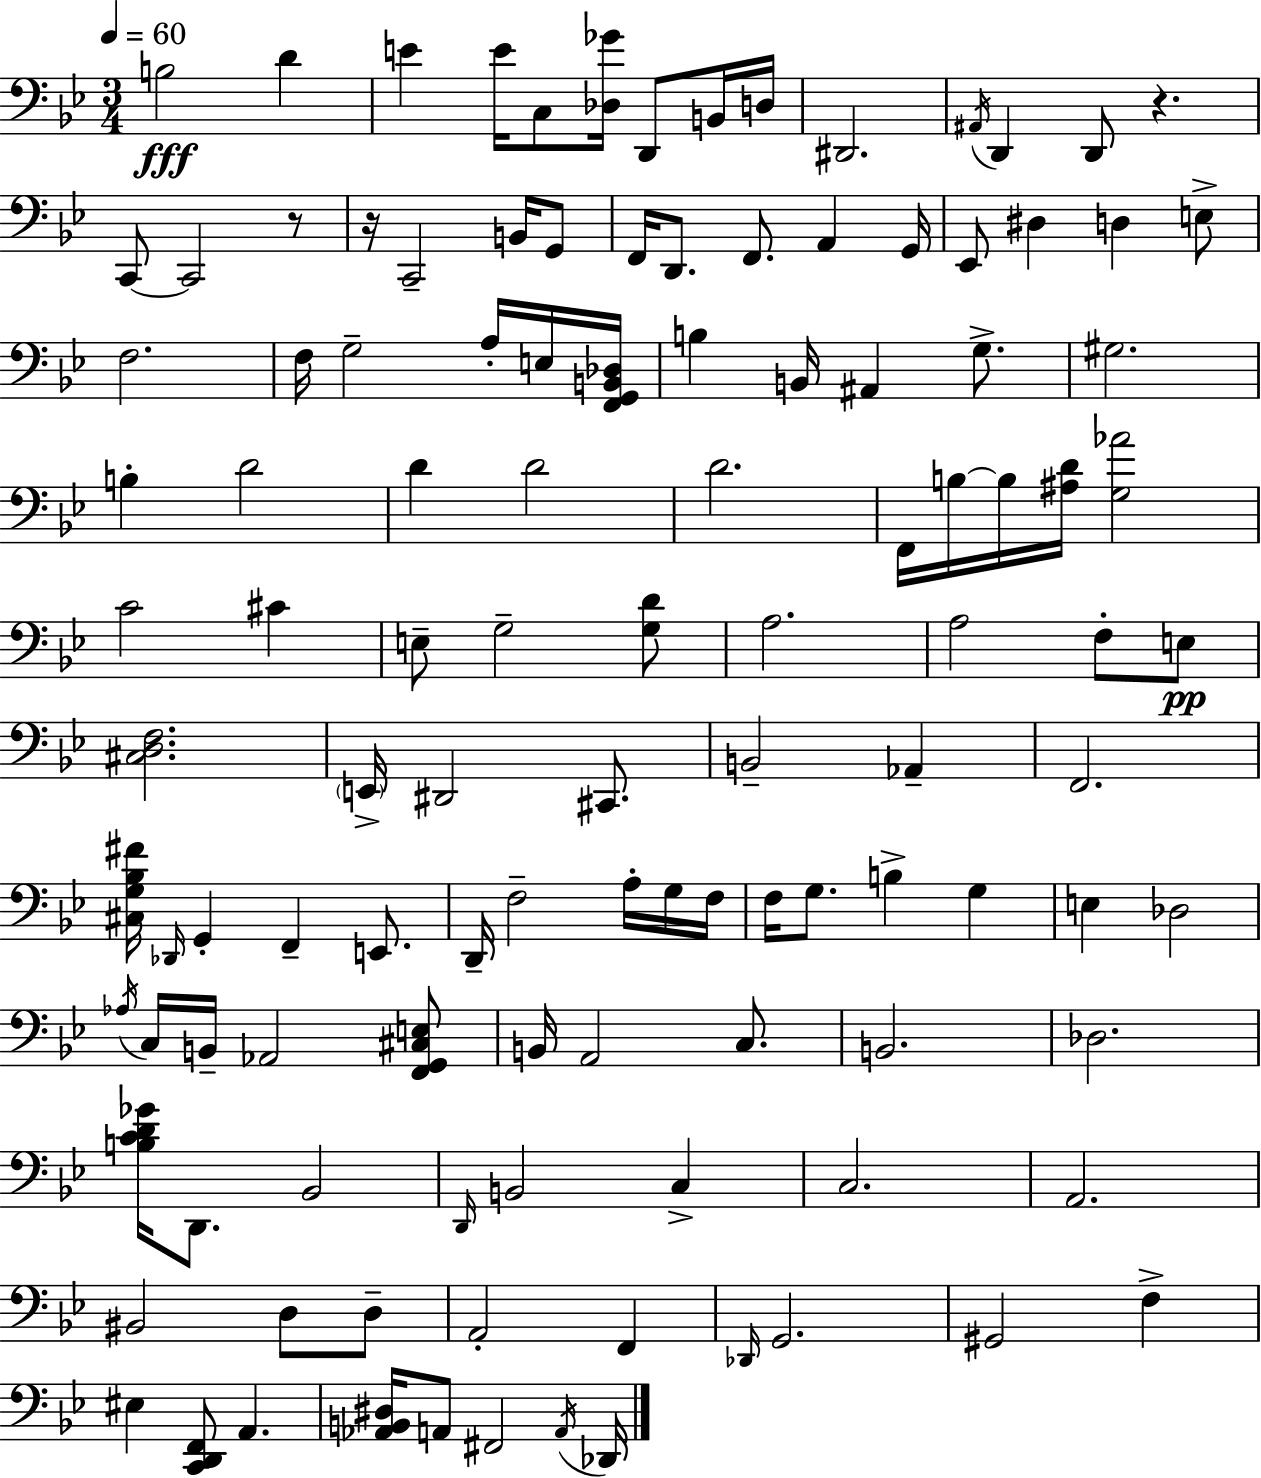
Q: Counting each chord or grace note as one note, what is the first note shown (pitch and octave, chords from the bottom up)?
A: B3